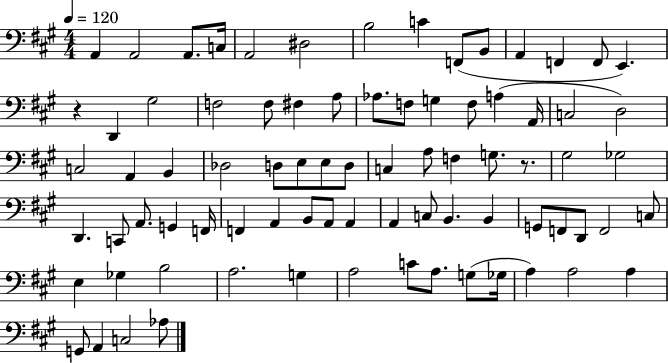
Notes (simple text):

A2/q A2/h A2/e. C3/s A2/h D#3/h B3/h C4/q F2/e B2/e A2/q F2/q F2/e E2/q. R/q D2/q G#3/h F3/h F3/e F#3/q A3/e Ab3/e. F3/e G3/q F3/e A3/q A2/s C3/h D3/h C3/h A2/q B2/q Db3/h D3/e E3/e E3/e D3/e C3/q A3/e F3/q G3/e. R/e. G#3/h Gb3/h D2/q. C2/e A2/e. G2/q F2/s F2/q A2/q B2/e A2/e A2/q A2/q C3/e B2/q. B2/q G2/e F2/e D2/e F2/h C3/e E3/q Gb3/q B3/h A3/h. G3/q A3/h C4/e A3/e. G3/e Gb3/s A3/q A3/h A3/q G2/e A2/q C3/h Ab3/e